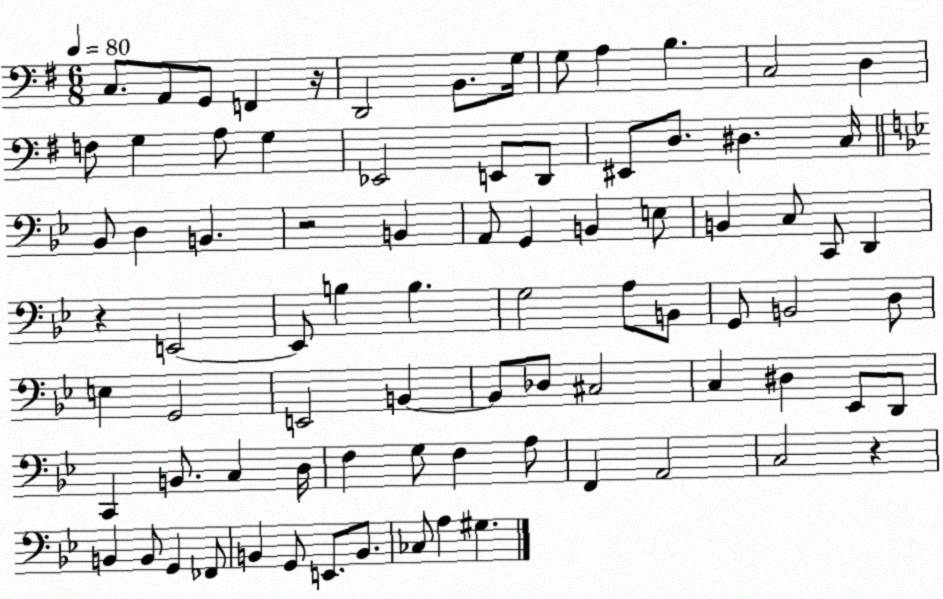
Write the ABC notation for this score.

X:1
T:
M:6/8
L:1/8
Q:1/4=80
K:G clef=bass
C,3/2 A,, G,, =F,,2 z/2 | D,,4 B,,3/2 G,/2 | G, A,2 B,3 | C,4 D,2 |
=F, G,2 A, G,2 | _E,,4 =E,, D,, | ^E,, D,3/2 ^D,3 C,/2 ||
K:Bb clef=bass
B,, D,2 =B,,3 | z4 =B,,2 | A,, G,,2 =B,,2 =E, | =B,,2 C, C,, D,,2 |
z2 =E,,4- | =E,, =B,2 =B,3 | G,4 A, =B,, | G,, =B,,4 D, |
=E,2 G,,4 | =E,,4 =B,,2- | =B,, _D, ^C,4 | C,2 ^D,2 E,, =D,, |
C,,2 =B,,3/2 C,2 D,/2 | F,2 G, F,2 A, | F,,2 A,,4 | C,4 z2 |
=B,,2 =B,, G,,2 _F,, | =B,,2 G,, =E,,3/2 =B,,3/2 | _C, A,2 ^G,3 |]